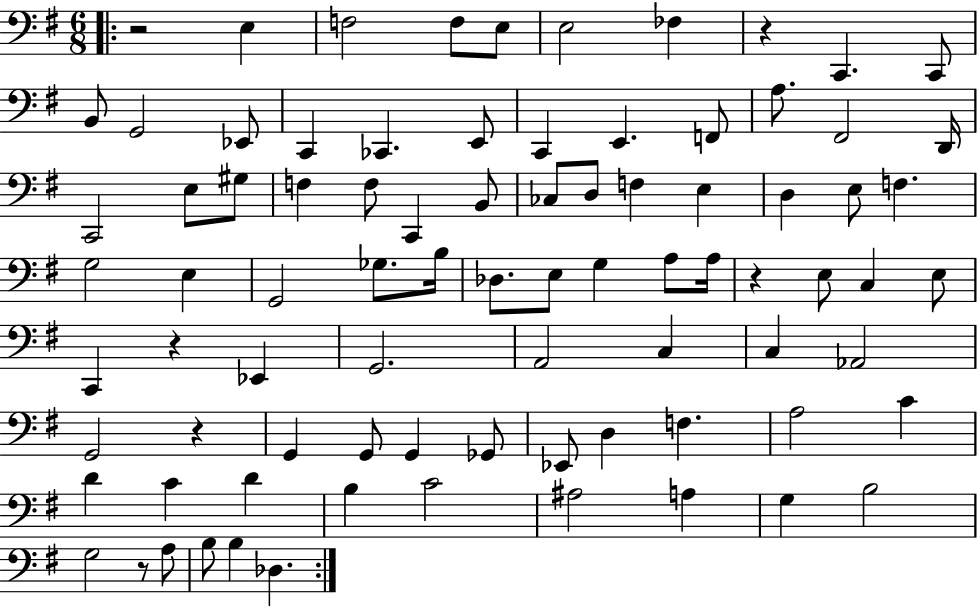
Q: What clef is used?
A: bass